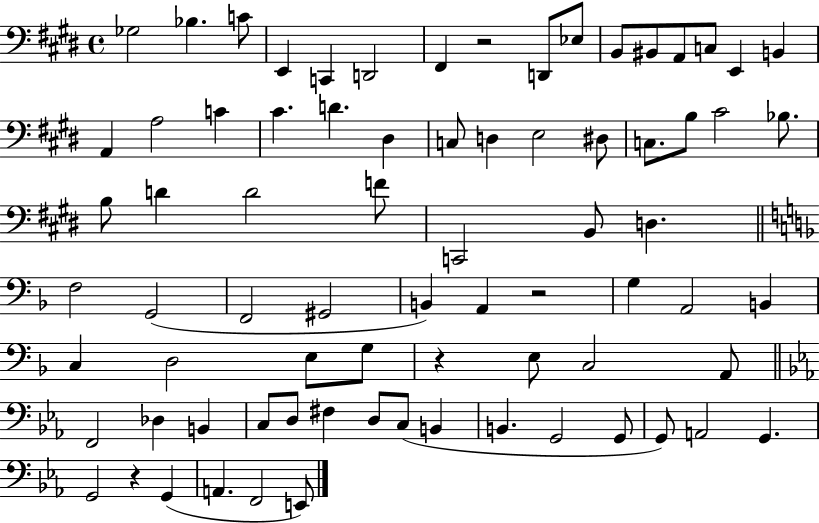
{
  \clef bass
  \time 4/4
  \defaultTimeSignature
  \key e \major
  ges2 bes4. c'8 | e,4 c,4 d,2 | fis,4 r2 d,8 ees8 | b,8 bis,8 a,8 c8 e,4 b,4 | \break a,4 a2 c'4 | cis'4. d'4. dis4 | c8 d4 e2 dis8 | c8. b8 cis'2 bes8. | \break b8 d'4 d'2 f'8 | c,2 b,8 d4. | \bar "||" \break \key f \major f2 g,2( | f,2 gis,2 | b,4) a,4 r2 | g4 a,2 b,4 | \break c4 d2 e8 g8 | r4 e8 c2 a,8 | \bar "||" \break \key ees \major f,2 des4 b,4 | c8 d8 fis4 d8 c8( b,4 | b,4. g,2 g,8 | g,8) a,2 g,4. | \break g,2 r4 g,4( | a,4. f,2 e,8) | \bar "|."
}